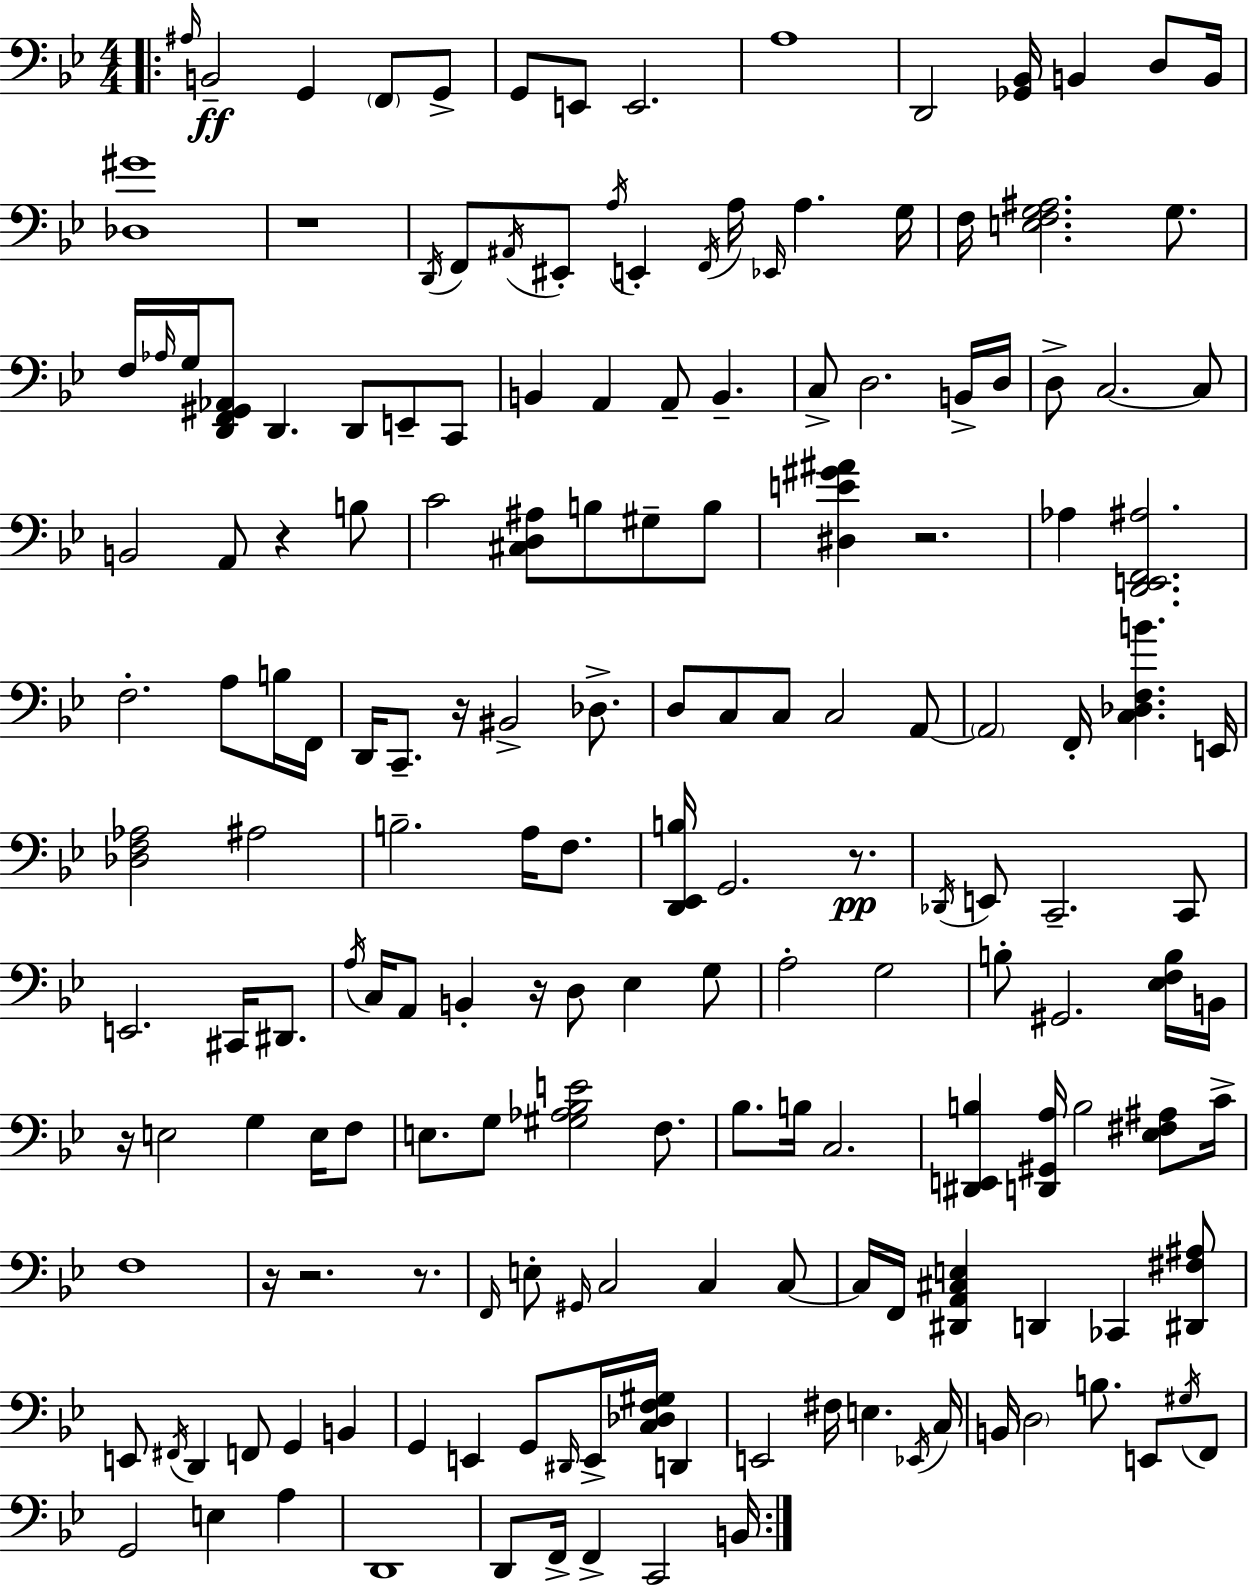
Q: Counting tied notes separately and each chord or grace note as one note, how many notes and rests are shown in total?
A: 175